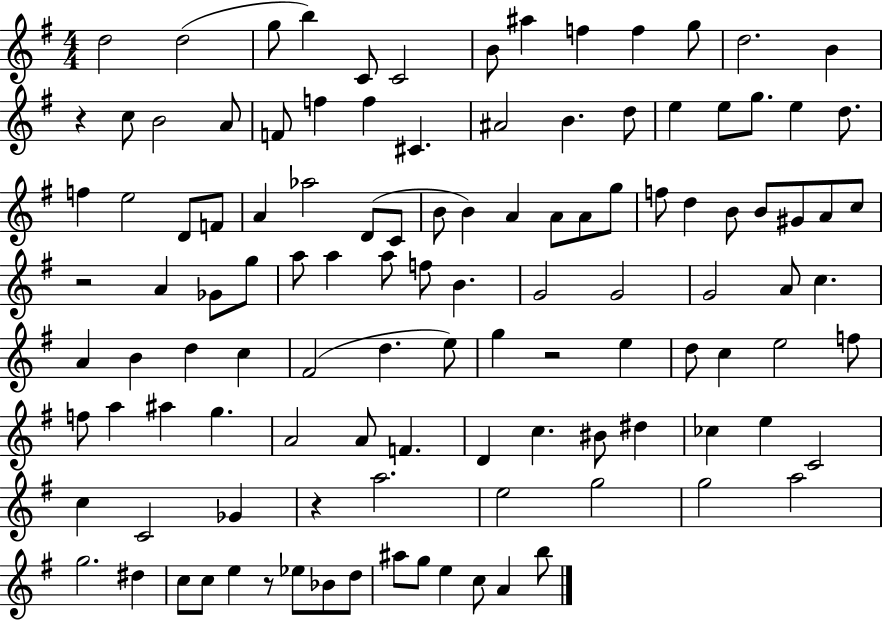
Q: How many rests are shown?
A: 5